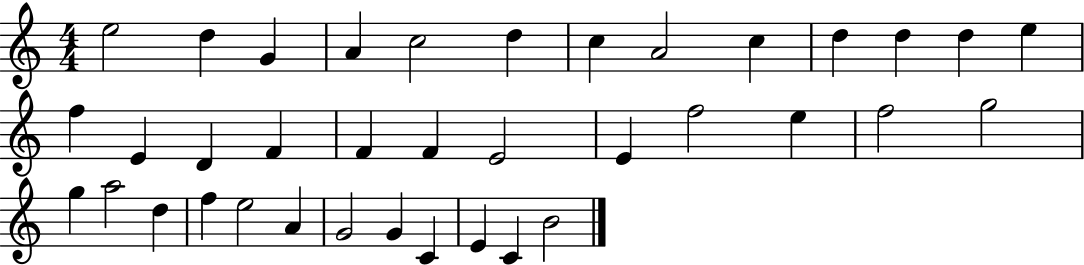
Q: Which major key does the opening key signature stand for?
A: C major